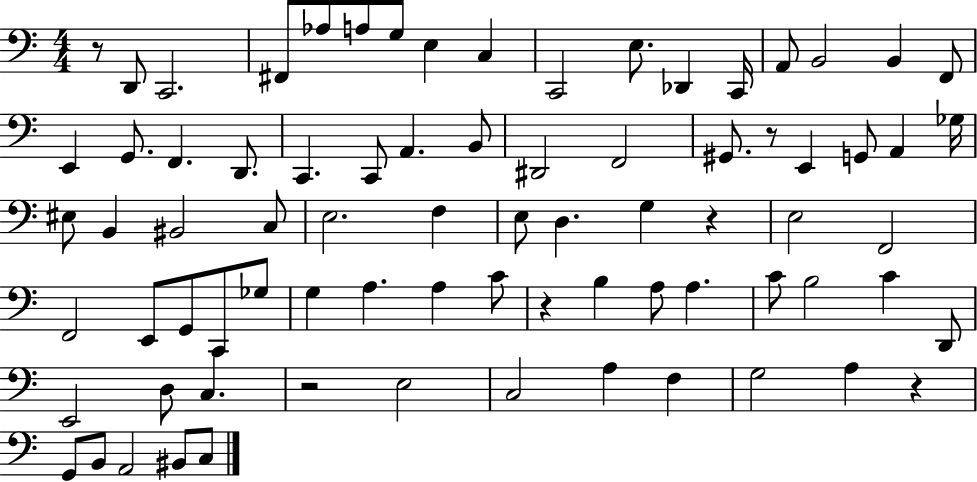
R/e D2/e C2/h. F#2/e Ab3/e A3/e G3/e E3/q C3/q C2/h E3/e. Db2/q C2/s A2/e B2/h B2/q F2/e E2/q G2/e. F2/q. D2/e. C2/q. C2/e A2/q. B2/e D#2/h F2/h G#2/e. R/e E2/q G2/e A2/q Gb3/s E#3/e B2/q B#2/h C3/e E3/h. F3/q E3/e D3/q. G3/q R/q E3/h F2/h F2/h E2/e G2/e C2/e Gb3/e G3/q A3/q. A3/q C4/e R/q B3/q A3/e A3/q. C4/e B3/h C4/q D2/e E2/h D3/e C3/q. R/h E3/h C3/h A3/q F3/q G3/h A3/q R/q G2/e B2/e A2/h B#2/e C3/e